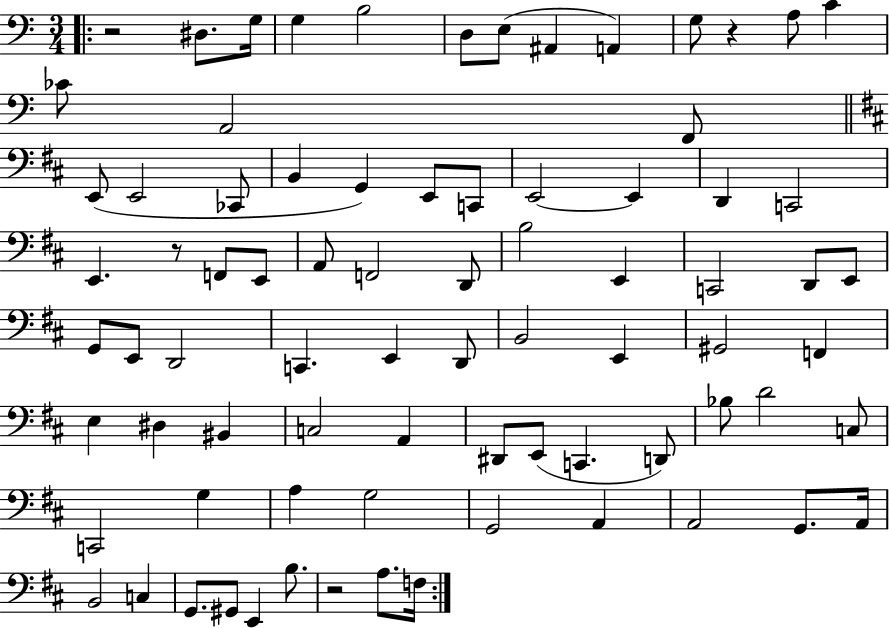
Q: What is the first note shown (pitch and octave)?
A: D#3